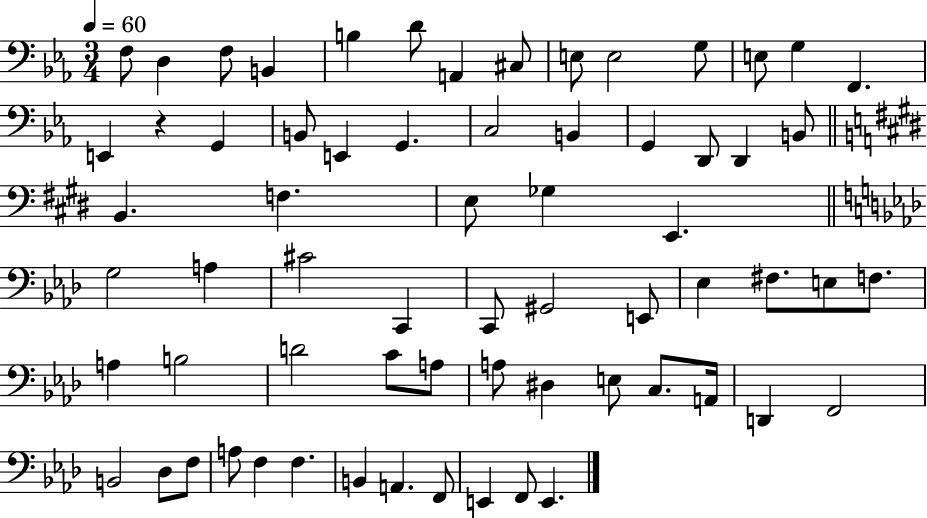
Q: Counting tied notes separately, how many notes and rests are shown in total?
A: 66